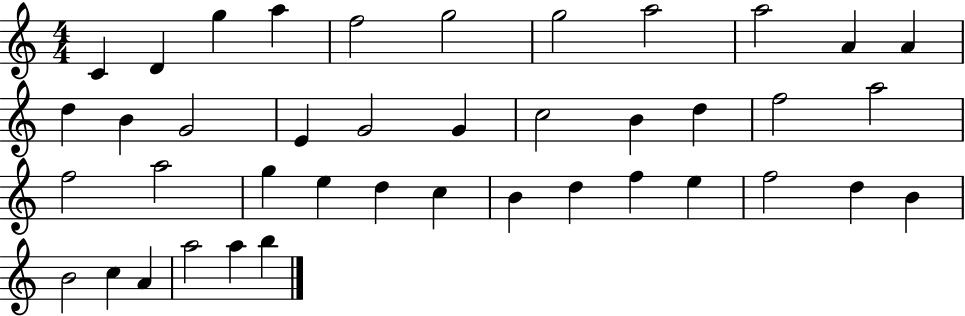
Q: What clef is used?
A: treble